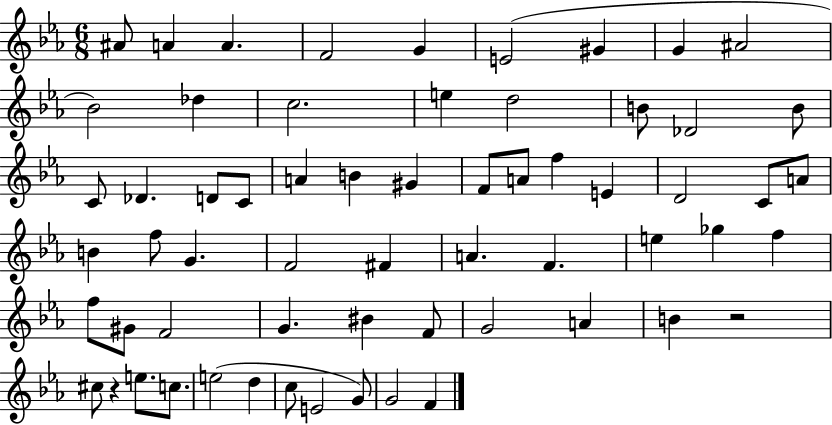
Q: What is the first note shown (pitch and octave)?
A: A#4